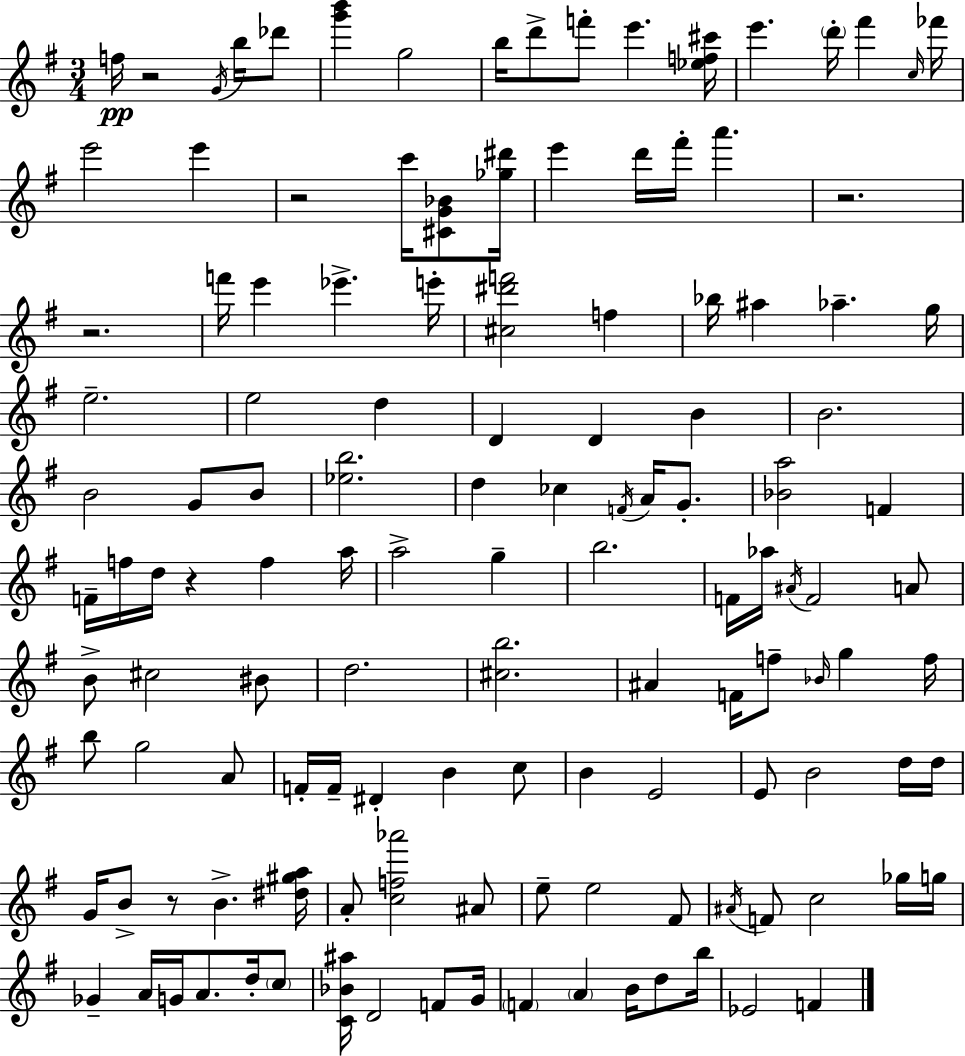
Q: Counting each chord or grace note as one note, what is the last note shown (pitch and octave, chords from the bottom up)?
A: F4